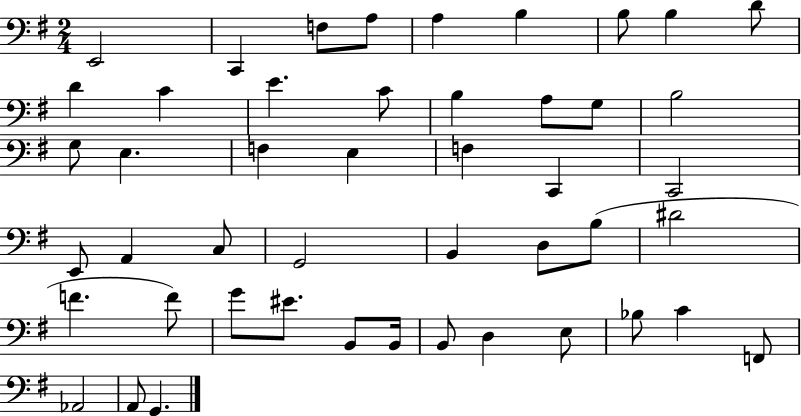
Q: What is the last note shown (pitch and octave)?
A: G2